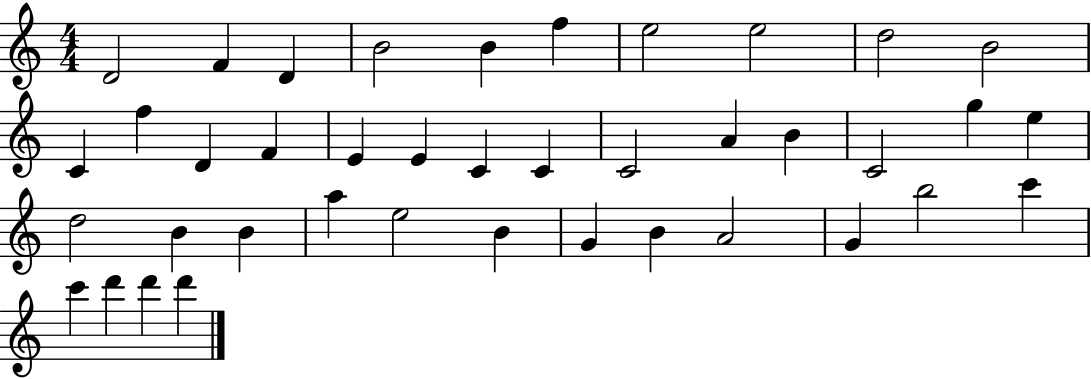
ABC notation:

X:1
T:
M:4/4
L:1/8
K:C
D4 F2 D2 | B4 B2 f2 | e4 e4 | d4 B4 |
C2 f2 D2 F2 | E2 E2 C2 C2 | C4 A2 B2 | C4 g2 e2 |
d4 B2 B2 | a2 e4 B2 | G2 B2 A4 | G2 b4 c'2 |
c'2 d'2 d'2 d'2 |]